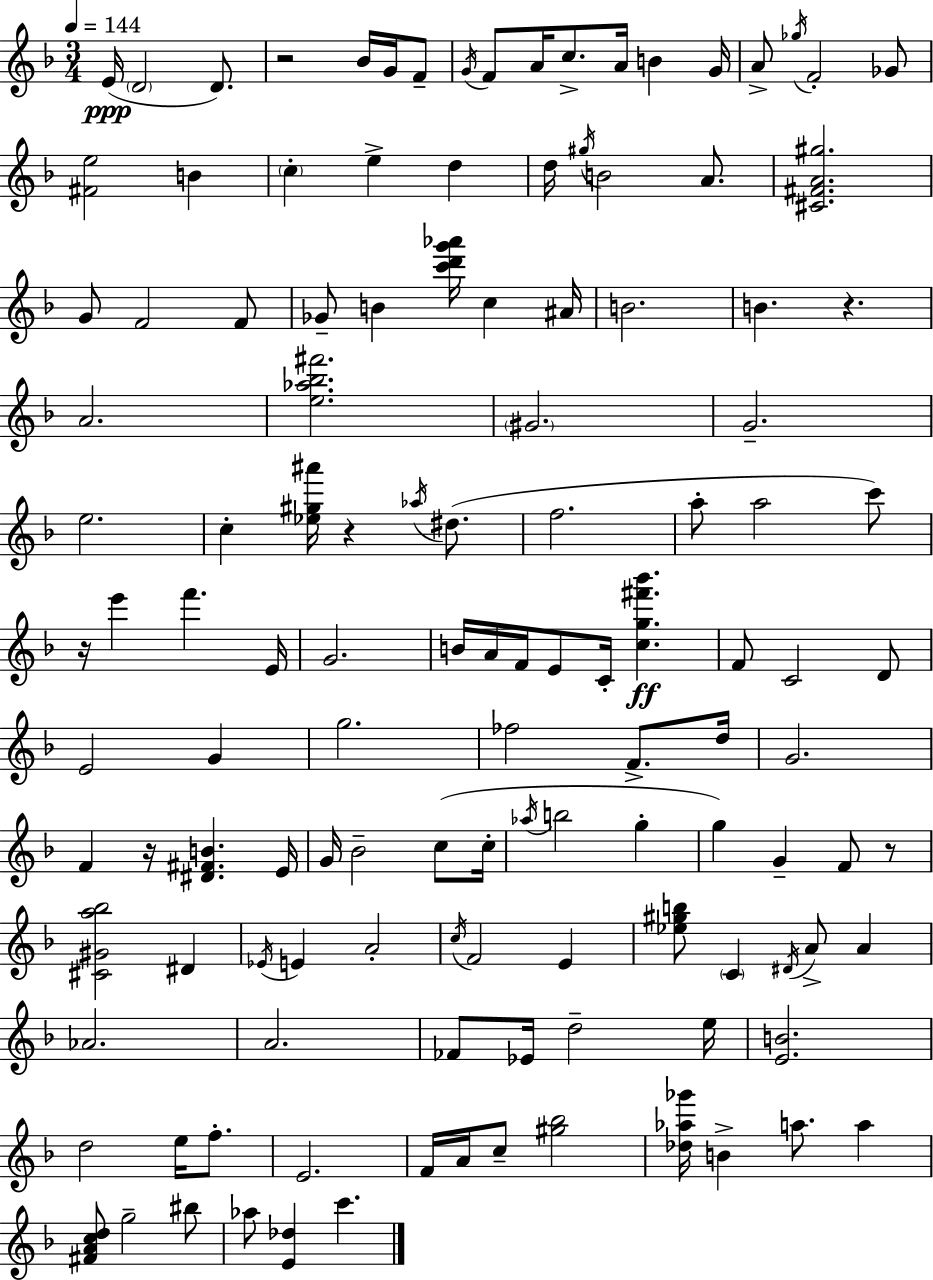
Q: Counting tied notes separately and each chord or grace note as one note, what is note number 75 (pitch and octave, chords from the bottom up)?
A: Bb4